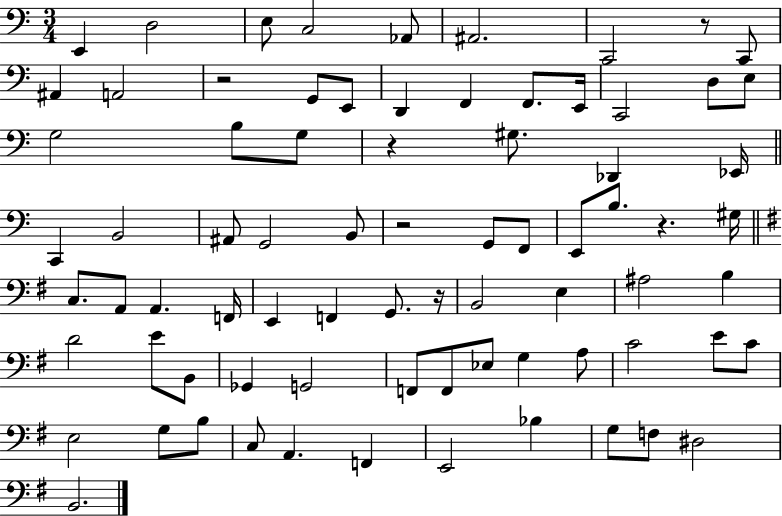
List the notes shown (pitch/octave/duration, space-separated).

E2/q D3/h E3/e C3/h Ab2/e A#2/h. C2/h R/e C2/e A#2/q A2/h R/h G2/e E2/e D2/q F2/q F2/e. E2/s C2/h D3/e E3/e G3/h B3/e G3/e R/q G#3/e. Db2/q Eb2/s C2/q B2/h A#2/e G2/h B2/e R/h G2/e F2/e E2/e B3/e. R/q. G#3/s C3/e. A2/e A2/q. F2/s E2/q F2/q G2/e. R/s B2/h E3/q A#3/h B3/q D4/h E4/e B2/e Gb2/q G2/h F2/e F2/e Eb3/e G3/q A3/e C4/h E4/e C4/e E3/h G3/e B3/e C3/e A2/q. F2/q E2/h Bb3/q G3/e F3/e D#3/h B2/h.